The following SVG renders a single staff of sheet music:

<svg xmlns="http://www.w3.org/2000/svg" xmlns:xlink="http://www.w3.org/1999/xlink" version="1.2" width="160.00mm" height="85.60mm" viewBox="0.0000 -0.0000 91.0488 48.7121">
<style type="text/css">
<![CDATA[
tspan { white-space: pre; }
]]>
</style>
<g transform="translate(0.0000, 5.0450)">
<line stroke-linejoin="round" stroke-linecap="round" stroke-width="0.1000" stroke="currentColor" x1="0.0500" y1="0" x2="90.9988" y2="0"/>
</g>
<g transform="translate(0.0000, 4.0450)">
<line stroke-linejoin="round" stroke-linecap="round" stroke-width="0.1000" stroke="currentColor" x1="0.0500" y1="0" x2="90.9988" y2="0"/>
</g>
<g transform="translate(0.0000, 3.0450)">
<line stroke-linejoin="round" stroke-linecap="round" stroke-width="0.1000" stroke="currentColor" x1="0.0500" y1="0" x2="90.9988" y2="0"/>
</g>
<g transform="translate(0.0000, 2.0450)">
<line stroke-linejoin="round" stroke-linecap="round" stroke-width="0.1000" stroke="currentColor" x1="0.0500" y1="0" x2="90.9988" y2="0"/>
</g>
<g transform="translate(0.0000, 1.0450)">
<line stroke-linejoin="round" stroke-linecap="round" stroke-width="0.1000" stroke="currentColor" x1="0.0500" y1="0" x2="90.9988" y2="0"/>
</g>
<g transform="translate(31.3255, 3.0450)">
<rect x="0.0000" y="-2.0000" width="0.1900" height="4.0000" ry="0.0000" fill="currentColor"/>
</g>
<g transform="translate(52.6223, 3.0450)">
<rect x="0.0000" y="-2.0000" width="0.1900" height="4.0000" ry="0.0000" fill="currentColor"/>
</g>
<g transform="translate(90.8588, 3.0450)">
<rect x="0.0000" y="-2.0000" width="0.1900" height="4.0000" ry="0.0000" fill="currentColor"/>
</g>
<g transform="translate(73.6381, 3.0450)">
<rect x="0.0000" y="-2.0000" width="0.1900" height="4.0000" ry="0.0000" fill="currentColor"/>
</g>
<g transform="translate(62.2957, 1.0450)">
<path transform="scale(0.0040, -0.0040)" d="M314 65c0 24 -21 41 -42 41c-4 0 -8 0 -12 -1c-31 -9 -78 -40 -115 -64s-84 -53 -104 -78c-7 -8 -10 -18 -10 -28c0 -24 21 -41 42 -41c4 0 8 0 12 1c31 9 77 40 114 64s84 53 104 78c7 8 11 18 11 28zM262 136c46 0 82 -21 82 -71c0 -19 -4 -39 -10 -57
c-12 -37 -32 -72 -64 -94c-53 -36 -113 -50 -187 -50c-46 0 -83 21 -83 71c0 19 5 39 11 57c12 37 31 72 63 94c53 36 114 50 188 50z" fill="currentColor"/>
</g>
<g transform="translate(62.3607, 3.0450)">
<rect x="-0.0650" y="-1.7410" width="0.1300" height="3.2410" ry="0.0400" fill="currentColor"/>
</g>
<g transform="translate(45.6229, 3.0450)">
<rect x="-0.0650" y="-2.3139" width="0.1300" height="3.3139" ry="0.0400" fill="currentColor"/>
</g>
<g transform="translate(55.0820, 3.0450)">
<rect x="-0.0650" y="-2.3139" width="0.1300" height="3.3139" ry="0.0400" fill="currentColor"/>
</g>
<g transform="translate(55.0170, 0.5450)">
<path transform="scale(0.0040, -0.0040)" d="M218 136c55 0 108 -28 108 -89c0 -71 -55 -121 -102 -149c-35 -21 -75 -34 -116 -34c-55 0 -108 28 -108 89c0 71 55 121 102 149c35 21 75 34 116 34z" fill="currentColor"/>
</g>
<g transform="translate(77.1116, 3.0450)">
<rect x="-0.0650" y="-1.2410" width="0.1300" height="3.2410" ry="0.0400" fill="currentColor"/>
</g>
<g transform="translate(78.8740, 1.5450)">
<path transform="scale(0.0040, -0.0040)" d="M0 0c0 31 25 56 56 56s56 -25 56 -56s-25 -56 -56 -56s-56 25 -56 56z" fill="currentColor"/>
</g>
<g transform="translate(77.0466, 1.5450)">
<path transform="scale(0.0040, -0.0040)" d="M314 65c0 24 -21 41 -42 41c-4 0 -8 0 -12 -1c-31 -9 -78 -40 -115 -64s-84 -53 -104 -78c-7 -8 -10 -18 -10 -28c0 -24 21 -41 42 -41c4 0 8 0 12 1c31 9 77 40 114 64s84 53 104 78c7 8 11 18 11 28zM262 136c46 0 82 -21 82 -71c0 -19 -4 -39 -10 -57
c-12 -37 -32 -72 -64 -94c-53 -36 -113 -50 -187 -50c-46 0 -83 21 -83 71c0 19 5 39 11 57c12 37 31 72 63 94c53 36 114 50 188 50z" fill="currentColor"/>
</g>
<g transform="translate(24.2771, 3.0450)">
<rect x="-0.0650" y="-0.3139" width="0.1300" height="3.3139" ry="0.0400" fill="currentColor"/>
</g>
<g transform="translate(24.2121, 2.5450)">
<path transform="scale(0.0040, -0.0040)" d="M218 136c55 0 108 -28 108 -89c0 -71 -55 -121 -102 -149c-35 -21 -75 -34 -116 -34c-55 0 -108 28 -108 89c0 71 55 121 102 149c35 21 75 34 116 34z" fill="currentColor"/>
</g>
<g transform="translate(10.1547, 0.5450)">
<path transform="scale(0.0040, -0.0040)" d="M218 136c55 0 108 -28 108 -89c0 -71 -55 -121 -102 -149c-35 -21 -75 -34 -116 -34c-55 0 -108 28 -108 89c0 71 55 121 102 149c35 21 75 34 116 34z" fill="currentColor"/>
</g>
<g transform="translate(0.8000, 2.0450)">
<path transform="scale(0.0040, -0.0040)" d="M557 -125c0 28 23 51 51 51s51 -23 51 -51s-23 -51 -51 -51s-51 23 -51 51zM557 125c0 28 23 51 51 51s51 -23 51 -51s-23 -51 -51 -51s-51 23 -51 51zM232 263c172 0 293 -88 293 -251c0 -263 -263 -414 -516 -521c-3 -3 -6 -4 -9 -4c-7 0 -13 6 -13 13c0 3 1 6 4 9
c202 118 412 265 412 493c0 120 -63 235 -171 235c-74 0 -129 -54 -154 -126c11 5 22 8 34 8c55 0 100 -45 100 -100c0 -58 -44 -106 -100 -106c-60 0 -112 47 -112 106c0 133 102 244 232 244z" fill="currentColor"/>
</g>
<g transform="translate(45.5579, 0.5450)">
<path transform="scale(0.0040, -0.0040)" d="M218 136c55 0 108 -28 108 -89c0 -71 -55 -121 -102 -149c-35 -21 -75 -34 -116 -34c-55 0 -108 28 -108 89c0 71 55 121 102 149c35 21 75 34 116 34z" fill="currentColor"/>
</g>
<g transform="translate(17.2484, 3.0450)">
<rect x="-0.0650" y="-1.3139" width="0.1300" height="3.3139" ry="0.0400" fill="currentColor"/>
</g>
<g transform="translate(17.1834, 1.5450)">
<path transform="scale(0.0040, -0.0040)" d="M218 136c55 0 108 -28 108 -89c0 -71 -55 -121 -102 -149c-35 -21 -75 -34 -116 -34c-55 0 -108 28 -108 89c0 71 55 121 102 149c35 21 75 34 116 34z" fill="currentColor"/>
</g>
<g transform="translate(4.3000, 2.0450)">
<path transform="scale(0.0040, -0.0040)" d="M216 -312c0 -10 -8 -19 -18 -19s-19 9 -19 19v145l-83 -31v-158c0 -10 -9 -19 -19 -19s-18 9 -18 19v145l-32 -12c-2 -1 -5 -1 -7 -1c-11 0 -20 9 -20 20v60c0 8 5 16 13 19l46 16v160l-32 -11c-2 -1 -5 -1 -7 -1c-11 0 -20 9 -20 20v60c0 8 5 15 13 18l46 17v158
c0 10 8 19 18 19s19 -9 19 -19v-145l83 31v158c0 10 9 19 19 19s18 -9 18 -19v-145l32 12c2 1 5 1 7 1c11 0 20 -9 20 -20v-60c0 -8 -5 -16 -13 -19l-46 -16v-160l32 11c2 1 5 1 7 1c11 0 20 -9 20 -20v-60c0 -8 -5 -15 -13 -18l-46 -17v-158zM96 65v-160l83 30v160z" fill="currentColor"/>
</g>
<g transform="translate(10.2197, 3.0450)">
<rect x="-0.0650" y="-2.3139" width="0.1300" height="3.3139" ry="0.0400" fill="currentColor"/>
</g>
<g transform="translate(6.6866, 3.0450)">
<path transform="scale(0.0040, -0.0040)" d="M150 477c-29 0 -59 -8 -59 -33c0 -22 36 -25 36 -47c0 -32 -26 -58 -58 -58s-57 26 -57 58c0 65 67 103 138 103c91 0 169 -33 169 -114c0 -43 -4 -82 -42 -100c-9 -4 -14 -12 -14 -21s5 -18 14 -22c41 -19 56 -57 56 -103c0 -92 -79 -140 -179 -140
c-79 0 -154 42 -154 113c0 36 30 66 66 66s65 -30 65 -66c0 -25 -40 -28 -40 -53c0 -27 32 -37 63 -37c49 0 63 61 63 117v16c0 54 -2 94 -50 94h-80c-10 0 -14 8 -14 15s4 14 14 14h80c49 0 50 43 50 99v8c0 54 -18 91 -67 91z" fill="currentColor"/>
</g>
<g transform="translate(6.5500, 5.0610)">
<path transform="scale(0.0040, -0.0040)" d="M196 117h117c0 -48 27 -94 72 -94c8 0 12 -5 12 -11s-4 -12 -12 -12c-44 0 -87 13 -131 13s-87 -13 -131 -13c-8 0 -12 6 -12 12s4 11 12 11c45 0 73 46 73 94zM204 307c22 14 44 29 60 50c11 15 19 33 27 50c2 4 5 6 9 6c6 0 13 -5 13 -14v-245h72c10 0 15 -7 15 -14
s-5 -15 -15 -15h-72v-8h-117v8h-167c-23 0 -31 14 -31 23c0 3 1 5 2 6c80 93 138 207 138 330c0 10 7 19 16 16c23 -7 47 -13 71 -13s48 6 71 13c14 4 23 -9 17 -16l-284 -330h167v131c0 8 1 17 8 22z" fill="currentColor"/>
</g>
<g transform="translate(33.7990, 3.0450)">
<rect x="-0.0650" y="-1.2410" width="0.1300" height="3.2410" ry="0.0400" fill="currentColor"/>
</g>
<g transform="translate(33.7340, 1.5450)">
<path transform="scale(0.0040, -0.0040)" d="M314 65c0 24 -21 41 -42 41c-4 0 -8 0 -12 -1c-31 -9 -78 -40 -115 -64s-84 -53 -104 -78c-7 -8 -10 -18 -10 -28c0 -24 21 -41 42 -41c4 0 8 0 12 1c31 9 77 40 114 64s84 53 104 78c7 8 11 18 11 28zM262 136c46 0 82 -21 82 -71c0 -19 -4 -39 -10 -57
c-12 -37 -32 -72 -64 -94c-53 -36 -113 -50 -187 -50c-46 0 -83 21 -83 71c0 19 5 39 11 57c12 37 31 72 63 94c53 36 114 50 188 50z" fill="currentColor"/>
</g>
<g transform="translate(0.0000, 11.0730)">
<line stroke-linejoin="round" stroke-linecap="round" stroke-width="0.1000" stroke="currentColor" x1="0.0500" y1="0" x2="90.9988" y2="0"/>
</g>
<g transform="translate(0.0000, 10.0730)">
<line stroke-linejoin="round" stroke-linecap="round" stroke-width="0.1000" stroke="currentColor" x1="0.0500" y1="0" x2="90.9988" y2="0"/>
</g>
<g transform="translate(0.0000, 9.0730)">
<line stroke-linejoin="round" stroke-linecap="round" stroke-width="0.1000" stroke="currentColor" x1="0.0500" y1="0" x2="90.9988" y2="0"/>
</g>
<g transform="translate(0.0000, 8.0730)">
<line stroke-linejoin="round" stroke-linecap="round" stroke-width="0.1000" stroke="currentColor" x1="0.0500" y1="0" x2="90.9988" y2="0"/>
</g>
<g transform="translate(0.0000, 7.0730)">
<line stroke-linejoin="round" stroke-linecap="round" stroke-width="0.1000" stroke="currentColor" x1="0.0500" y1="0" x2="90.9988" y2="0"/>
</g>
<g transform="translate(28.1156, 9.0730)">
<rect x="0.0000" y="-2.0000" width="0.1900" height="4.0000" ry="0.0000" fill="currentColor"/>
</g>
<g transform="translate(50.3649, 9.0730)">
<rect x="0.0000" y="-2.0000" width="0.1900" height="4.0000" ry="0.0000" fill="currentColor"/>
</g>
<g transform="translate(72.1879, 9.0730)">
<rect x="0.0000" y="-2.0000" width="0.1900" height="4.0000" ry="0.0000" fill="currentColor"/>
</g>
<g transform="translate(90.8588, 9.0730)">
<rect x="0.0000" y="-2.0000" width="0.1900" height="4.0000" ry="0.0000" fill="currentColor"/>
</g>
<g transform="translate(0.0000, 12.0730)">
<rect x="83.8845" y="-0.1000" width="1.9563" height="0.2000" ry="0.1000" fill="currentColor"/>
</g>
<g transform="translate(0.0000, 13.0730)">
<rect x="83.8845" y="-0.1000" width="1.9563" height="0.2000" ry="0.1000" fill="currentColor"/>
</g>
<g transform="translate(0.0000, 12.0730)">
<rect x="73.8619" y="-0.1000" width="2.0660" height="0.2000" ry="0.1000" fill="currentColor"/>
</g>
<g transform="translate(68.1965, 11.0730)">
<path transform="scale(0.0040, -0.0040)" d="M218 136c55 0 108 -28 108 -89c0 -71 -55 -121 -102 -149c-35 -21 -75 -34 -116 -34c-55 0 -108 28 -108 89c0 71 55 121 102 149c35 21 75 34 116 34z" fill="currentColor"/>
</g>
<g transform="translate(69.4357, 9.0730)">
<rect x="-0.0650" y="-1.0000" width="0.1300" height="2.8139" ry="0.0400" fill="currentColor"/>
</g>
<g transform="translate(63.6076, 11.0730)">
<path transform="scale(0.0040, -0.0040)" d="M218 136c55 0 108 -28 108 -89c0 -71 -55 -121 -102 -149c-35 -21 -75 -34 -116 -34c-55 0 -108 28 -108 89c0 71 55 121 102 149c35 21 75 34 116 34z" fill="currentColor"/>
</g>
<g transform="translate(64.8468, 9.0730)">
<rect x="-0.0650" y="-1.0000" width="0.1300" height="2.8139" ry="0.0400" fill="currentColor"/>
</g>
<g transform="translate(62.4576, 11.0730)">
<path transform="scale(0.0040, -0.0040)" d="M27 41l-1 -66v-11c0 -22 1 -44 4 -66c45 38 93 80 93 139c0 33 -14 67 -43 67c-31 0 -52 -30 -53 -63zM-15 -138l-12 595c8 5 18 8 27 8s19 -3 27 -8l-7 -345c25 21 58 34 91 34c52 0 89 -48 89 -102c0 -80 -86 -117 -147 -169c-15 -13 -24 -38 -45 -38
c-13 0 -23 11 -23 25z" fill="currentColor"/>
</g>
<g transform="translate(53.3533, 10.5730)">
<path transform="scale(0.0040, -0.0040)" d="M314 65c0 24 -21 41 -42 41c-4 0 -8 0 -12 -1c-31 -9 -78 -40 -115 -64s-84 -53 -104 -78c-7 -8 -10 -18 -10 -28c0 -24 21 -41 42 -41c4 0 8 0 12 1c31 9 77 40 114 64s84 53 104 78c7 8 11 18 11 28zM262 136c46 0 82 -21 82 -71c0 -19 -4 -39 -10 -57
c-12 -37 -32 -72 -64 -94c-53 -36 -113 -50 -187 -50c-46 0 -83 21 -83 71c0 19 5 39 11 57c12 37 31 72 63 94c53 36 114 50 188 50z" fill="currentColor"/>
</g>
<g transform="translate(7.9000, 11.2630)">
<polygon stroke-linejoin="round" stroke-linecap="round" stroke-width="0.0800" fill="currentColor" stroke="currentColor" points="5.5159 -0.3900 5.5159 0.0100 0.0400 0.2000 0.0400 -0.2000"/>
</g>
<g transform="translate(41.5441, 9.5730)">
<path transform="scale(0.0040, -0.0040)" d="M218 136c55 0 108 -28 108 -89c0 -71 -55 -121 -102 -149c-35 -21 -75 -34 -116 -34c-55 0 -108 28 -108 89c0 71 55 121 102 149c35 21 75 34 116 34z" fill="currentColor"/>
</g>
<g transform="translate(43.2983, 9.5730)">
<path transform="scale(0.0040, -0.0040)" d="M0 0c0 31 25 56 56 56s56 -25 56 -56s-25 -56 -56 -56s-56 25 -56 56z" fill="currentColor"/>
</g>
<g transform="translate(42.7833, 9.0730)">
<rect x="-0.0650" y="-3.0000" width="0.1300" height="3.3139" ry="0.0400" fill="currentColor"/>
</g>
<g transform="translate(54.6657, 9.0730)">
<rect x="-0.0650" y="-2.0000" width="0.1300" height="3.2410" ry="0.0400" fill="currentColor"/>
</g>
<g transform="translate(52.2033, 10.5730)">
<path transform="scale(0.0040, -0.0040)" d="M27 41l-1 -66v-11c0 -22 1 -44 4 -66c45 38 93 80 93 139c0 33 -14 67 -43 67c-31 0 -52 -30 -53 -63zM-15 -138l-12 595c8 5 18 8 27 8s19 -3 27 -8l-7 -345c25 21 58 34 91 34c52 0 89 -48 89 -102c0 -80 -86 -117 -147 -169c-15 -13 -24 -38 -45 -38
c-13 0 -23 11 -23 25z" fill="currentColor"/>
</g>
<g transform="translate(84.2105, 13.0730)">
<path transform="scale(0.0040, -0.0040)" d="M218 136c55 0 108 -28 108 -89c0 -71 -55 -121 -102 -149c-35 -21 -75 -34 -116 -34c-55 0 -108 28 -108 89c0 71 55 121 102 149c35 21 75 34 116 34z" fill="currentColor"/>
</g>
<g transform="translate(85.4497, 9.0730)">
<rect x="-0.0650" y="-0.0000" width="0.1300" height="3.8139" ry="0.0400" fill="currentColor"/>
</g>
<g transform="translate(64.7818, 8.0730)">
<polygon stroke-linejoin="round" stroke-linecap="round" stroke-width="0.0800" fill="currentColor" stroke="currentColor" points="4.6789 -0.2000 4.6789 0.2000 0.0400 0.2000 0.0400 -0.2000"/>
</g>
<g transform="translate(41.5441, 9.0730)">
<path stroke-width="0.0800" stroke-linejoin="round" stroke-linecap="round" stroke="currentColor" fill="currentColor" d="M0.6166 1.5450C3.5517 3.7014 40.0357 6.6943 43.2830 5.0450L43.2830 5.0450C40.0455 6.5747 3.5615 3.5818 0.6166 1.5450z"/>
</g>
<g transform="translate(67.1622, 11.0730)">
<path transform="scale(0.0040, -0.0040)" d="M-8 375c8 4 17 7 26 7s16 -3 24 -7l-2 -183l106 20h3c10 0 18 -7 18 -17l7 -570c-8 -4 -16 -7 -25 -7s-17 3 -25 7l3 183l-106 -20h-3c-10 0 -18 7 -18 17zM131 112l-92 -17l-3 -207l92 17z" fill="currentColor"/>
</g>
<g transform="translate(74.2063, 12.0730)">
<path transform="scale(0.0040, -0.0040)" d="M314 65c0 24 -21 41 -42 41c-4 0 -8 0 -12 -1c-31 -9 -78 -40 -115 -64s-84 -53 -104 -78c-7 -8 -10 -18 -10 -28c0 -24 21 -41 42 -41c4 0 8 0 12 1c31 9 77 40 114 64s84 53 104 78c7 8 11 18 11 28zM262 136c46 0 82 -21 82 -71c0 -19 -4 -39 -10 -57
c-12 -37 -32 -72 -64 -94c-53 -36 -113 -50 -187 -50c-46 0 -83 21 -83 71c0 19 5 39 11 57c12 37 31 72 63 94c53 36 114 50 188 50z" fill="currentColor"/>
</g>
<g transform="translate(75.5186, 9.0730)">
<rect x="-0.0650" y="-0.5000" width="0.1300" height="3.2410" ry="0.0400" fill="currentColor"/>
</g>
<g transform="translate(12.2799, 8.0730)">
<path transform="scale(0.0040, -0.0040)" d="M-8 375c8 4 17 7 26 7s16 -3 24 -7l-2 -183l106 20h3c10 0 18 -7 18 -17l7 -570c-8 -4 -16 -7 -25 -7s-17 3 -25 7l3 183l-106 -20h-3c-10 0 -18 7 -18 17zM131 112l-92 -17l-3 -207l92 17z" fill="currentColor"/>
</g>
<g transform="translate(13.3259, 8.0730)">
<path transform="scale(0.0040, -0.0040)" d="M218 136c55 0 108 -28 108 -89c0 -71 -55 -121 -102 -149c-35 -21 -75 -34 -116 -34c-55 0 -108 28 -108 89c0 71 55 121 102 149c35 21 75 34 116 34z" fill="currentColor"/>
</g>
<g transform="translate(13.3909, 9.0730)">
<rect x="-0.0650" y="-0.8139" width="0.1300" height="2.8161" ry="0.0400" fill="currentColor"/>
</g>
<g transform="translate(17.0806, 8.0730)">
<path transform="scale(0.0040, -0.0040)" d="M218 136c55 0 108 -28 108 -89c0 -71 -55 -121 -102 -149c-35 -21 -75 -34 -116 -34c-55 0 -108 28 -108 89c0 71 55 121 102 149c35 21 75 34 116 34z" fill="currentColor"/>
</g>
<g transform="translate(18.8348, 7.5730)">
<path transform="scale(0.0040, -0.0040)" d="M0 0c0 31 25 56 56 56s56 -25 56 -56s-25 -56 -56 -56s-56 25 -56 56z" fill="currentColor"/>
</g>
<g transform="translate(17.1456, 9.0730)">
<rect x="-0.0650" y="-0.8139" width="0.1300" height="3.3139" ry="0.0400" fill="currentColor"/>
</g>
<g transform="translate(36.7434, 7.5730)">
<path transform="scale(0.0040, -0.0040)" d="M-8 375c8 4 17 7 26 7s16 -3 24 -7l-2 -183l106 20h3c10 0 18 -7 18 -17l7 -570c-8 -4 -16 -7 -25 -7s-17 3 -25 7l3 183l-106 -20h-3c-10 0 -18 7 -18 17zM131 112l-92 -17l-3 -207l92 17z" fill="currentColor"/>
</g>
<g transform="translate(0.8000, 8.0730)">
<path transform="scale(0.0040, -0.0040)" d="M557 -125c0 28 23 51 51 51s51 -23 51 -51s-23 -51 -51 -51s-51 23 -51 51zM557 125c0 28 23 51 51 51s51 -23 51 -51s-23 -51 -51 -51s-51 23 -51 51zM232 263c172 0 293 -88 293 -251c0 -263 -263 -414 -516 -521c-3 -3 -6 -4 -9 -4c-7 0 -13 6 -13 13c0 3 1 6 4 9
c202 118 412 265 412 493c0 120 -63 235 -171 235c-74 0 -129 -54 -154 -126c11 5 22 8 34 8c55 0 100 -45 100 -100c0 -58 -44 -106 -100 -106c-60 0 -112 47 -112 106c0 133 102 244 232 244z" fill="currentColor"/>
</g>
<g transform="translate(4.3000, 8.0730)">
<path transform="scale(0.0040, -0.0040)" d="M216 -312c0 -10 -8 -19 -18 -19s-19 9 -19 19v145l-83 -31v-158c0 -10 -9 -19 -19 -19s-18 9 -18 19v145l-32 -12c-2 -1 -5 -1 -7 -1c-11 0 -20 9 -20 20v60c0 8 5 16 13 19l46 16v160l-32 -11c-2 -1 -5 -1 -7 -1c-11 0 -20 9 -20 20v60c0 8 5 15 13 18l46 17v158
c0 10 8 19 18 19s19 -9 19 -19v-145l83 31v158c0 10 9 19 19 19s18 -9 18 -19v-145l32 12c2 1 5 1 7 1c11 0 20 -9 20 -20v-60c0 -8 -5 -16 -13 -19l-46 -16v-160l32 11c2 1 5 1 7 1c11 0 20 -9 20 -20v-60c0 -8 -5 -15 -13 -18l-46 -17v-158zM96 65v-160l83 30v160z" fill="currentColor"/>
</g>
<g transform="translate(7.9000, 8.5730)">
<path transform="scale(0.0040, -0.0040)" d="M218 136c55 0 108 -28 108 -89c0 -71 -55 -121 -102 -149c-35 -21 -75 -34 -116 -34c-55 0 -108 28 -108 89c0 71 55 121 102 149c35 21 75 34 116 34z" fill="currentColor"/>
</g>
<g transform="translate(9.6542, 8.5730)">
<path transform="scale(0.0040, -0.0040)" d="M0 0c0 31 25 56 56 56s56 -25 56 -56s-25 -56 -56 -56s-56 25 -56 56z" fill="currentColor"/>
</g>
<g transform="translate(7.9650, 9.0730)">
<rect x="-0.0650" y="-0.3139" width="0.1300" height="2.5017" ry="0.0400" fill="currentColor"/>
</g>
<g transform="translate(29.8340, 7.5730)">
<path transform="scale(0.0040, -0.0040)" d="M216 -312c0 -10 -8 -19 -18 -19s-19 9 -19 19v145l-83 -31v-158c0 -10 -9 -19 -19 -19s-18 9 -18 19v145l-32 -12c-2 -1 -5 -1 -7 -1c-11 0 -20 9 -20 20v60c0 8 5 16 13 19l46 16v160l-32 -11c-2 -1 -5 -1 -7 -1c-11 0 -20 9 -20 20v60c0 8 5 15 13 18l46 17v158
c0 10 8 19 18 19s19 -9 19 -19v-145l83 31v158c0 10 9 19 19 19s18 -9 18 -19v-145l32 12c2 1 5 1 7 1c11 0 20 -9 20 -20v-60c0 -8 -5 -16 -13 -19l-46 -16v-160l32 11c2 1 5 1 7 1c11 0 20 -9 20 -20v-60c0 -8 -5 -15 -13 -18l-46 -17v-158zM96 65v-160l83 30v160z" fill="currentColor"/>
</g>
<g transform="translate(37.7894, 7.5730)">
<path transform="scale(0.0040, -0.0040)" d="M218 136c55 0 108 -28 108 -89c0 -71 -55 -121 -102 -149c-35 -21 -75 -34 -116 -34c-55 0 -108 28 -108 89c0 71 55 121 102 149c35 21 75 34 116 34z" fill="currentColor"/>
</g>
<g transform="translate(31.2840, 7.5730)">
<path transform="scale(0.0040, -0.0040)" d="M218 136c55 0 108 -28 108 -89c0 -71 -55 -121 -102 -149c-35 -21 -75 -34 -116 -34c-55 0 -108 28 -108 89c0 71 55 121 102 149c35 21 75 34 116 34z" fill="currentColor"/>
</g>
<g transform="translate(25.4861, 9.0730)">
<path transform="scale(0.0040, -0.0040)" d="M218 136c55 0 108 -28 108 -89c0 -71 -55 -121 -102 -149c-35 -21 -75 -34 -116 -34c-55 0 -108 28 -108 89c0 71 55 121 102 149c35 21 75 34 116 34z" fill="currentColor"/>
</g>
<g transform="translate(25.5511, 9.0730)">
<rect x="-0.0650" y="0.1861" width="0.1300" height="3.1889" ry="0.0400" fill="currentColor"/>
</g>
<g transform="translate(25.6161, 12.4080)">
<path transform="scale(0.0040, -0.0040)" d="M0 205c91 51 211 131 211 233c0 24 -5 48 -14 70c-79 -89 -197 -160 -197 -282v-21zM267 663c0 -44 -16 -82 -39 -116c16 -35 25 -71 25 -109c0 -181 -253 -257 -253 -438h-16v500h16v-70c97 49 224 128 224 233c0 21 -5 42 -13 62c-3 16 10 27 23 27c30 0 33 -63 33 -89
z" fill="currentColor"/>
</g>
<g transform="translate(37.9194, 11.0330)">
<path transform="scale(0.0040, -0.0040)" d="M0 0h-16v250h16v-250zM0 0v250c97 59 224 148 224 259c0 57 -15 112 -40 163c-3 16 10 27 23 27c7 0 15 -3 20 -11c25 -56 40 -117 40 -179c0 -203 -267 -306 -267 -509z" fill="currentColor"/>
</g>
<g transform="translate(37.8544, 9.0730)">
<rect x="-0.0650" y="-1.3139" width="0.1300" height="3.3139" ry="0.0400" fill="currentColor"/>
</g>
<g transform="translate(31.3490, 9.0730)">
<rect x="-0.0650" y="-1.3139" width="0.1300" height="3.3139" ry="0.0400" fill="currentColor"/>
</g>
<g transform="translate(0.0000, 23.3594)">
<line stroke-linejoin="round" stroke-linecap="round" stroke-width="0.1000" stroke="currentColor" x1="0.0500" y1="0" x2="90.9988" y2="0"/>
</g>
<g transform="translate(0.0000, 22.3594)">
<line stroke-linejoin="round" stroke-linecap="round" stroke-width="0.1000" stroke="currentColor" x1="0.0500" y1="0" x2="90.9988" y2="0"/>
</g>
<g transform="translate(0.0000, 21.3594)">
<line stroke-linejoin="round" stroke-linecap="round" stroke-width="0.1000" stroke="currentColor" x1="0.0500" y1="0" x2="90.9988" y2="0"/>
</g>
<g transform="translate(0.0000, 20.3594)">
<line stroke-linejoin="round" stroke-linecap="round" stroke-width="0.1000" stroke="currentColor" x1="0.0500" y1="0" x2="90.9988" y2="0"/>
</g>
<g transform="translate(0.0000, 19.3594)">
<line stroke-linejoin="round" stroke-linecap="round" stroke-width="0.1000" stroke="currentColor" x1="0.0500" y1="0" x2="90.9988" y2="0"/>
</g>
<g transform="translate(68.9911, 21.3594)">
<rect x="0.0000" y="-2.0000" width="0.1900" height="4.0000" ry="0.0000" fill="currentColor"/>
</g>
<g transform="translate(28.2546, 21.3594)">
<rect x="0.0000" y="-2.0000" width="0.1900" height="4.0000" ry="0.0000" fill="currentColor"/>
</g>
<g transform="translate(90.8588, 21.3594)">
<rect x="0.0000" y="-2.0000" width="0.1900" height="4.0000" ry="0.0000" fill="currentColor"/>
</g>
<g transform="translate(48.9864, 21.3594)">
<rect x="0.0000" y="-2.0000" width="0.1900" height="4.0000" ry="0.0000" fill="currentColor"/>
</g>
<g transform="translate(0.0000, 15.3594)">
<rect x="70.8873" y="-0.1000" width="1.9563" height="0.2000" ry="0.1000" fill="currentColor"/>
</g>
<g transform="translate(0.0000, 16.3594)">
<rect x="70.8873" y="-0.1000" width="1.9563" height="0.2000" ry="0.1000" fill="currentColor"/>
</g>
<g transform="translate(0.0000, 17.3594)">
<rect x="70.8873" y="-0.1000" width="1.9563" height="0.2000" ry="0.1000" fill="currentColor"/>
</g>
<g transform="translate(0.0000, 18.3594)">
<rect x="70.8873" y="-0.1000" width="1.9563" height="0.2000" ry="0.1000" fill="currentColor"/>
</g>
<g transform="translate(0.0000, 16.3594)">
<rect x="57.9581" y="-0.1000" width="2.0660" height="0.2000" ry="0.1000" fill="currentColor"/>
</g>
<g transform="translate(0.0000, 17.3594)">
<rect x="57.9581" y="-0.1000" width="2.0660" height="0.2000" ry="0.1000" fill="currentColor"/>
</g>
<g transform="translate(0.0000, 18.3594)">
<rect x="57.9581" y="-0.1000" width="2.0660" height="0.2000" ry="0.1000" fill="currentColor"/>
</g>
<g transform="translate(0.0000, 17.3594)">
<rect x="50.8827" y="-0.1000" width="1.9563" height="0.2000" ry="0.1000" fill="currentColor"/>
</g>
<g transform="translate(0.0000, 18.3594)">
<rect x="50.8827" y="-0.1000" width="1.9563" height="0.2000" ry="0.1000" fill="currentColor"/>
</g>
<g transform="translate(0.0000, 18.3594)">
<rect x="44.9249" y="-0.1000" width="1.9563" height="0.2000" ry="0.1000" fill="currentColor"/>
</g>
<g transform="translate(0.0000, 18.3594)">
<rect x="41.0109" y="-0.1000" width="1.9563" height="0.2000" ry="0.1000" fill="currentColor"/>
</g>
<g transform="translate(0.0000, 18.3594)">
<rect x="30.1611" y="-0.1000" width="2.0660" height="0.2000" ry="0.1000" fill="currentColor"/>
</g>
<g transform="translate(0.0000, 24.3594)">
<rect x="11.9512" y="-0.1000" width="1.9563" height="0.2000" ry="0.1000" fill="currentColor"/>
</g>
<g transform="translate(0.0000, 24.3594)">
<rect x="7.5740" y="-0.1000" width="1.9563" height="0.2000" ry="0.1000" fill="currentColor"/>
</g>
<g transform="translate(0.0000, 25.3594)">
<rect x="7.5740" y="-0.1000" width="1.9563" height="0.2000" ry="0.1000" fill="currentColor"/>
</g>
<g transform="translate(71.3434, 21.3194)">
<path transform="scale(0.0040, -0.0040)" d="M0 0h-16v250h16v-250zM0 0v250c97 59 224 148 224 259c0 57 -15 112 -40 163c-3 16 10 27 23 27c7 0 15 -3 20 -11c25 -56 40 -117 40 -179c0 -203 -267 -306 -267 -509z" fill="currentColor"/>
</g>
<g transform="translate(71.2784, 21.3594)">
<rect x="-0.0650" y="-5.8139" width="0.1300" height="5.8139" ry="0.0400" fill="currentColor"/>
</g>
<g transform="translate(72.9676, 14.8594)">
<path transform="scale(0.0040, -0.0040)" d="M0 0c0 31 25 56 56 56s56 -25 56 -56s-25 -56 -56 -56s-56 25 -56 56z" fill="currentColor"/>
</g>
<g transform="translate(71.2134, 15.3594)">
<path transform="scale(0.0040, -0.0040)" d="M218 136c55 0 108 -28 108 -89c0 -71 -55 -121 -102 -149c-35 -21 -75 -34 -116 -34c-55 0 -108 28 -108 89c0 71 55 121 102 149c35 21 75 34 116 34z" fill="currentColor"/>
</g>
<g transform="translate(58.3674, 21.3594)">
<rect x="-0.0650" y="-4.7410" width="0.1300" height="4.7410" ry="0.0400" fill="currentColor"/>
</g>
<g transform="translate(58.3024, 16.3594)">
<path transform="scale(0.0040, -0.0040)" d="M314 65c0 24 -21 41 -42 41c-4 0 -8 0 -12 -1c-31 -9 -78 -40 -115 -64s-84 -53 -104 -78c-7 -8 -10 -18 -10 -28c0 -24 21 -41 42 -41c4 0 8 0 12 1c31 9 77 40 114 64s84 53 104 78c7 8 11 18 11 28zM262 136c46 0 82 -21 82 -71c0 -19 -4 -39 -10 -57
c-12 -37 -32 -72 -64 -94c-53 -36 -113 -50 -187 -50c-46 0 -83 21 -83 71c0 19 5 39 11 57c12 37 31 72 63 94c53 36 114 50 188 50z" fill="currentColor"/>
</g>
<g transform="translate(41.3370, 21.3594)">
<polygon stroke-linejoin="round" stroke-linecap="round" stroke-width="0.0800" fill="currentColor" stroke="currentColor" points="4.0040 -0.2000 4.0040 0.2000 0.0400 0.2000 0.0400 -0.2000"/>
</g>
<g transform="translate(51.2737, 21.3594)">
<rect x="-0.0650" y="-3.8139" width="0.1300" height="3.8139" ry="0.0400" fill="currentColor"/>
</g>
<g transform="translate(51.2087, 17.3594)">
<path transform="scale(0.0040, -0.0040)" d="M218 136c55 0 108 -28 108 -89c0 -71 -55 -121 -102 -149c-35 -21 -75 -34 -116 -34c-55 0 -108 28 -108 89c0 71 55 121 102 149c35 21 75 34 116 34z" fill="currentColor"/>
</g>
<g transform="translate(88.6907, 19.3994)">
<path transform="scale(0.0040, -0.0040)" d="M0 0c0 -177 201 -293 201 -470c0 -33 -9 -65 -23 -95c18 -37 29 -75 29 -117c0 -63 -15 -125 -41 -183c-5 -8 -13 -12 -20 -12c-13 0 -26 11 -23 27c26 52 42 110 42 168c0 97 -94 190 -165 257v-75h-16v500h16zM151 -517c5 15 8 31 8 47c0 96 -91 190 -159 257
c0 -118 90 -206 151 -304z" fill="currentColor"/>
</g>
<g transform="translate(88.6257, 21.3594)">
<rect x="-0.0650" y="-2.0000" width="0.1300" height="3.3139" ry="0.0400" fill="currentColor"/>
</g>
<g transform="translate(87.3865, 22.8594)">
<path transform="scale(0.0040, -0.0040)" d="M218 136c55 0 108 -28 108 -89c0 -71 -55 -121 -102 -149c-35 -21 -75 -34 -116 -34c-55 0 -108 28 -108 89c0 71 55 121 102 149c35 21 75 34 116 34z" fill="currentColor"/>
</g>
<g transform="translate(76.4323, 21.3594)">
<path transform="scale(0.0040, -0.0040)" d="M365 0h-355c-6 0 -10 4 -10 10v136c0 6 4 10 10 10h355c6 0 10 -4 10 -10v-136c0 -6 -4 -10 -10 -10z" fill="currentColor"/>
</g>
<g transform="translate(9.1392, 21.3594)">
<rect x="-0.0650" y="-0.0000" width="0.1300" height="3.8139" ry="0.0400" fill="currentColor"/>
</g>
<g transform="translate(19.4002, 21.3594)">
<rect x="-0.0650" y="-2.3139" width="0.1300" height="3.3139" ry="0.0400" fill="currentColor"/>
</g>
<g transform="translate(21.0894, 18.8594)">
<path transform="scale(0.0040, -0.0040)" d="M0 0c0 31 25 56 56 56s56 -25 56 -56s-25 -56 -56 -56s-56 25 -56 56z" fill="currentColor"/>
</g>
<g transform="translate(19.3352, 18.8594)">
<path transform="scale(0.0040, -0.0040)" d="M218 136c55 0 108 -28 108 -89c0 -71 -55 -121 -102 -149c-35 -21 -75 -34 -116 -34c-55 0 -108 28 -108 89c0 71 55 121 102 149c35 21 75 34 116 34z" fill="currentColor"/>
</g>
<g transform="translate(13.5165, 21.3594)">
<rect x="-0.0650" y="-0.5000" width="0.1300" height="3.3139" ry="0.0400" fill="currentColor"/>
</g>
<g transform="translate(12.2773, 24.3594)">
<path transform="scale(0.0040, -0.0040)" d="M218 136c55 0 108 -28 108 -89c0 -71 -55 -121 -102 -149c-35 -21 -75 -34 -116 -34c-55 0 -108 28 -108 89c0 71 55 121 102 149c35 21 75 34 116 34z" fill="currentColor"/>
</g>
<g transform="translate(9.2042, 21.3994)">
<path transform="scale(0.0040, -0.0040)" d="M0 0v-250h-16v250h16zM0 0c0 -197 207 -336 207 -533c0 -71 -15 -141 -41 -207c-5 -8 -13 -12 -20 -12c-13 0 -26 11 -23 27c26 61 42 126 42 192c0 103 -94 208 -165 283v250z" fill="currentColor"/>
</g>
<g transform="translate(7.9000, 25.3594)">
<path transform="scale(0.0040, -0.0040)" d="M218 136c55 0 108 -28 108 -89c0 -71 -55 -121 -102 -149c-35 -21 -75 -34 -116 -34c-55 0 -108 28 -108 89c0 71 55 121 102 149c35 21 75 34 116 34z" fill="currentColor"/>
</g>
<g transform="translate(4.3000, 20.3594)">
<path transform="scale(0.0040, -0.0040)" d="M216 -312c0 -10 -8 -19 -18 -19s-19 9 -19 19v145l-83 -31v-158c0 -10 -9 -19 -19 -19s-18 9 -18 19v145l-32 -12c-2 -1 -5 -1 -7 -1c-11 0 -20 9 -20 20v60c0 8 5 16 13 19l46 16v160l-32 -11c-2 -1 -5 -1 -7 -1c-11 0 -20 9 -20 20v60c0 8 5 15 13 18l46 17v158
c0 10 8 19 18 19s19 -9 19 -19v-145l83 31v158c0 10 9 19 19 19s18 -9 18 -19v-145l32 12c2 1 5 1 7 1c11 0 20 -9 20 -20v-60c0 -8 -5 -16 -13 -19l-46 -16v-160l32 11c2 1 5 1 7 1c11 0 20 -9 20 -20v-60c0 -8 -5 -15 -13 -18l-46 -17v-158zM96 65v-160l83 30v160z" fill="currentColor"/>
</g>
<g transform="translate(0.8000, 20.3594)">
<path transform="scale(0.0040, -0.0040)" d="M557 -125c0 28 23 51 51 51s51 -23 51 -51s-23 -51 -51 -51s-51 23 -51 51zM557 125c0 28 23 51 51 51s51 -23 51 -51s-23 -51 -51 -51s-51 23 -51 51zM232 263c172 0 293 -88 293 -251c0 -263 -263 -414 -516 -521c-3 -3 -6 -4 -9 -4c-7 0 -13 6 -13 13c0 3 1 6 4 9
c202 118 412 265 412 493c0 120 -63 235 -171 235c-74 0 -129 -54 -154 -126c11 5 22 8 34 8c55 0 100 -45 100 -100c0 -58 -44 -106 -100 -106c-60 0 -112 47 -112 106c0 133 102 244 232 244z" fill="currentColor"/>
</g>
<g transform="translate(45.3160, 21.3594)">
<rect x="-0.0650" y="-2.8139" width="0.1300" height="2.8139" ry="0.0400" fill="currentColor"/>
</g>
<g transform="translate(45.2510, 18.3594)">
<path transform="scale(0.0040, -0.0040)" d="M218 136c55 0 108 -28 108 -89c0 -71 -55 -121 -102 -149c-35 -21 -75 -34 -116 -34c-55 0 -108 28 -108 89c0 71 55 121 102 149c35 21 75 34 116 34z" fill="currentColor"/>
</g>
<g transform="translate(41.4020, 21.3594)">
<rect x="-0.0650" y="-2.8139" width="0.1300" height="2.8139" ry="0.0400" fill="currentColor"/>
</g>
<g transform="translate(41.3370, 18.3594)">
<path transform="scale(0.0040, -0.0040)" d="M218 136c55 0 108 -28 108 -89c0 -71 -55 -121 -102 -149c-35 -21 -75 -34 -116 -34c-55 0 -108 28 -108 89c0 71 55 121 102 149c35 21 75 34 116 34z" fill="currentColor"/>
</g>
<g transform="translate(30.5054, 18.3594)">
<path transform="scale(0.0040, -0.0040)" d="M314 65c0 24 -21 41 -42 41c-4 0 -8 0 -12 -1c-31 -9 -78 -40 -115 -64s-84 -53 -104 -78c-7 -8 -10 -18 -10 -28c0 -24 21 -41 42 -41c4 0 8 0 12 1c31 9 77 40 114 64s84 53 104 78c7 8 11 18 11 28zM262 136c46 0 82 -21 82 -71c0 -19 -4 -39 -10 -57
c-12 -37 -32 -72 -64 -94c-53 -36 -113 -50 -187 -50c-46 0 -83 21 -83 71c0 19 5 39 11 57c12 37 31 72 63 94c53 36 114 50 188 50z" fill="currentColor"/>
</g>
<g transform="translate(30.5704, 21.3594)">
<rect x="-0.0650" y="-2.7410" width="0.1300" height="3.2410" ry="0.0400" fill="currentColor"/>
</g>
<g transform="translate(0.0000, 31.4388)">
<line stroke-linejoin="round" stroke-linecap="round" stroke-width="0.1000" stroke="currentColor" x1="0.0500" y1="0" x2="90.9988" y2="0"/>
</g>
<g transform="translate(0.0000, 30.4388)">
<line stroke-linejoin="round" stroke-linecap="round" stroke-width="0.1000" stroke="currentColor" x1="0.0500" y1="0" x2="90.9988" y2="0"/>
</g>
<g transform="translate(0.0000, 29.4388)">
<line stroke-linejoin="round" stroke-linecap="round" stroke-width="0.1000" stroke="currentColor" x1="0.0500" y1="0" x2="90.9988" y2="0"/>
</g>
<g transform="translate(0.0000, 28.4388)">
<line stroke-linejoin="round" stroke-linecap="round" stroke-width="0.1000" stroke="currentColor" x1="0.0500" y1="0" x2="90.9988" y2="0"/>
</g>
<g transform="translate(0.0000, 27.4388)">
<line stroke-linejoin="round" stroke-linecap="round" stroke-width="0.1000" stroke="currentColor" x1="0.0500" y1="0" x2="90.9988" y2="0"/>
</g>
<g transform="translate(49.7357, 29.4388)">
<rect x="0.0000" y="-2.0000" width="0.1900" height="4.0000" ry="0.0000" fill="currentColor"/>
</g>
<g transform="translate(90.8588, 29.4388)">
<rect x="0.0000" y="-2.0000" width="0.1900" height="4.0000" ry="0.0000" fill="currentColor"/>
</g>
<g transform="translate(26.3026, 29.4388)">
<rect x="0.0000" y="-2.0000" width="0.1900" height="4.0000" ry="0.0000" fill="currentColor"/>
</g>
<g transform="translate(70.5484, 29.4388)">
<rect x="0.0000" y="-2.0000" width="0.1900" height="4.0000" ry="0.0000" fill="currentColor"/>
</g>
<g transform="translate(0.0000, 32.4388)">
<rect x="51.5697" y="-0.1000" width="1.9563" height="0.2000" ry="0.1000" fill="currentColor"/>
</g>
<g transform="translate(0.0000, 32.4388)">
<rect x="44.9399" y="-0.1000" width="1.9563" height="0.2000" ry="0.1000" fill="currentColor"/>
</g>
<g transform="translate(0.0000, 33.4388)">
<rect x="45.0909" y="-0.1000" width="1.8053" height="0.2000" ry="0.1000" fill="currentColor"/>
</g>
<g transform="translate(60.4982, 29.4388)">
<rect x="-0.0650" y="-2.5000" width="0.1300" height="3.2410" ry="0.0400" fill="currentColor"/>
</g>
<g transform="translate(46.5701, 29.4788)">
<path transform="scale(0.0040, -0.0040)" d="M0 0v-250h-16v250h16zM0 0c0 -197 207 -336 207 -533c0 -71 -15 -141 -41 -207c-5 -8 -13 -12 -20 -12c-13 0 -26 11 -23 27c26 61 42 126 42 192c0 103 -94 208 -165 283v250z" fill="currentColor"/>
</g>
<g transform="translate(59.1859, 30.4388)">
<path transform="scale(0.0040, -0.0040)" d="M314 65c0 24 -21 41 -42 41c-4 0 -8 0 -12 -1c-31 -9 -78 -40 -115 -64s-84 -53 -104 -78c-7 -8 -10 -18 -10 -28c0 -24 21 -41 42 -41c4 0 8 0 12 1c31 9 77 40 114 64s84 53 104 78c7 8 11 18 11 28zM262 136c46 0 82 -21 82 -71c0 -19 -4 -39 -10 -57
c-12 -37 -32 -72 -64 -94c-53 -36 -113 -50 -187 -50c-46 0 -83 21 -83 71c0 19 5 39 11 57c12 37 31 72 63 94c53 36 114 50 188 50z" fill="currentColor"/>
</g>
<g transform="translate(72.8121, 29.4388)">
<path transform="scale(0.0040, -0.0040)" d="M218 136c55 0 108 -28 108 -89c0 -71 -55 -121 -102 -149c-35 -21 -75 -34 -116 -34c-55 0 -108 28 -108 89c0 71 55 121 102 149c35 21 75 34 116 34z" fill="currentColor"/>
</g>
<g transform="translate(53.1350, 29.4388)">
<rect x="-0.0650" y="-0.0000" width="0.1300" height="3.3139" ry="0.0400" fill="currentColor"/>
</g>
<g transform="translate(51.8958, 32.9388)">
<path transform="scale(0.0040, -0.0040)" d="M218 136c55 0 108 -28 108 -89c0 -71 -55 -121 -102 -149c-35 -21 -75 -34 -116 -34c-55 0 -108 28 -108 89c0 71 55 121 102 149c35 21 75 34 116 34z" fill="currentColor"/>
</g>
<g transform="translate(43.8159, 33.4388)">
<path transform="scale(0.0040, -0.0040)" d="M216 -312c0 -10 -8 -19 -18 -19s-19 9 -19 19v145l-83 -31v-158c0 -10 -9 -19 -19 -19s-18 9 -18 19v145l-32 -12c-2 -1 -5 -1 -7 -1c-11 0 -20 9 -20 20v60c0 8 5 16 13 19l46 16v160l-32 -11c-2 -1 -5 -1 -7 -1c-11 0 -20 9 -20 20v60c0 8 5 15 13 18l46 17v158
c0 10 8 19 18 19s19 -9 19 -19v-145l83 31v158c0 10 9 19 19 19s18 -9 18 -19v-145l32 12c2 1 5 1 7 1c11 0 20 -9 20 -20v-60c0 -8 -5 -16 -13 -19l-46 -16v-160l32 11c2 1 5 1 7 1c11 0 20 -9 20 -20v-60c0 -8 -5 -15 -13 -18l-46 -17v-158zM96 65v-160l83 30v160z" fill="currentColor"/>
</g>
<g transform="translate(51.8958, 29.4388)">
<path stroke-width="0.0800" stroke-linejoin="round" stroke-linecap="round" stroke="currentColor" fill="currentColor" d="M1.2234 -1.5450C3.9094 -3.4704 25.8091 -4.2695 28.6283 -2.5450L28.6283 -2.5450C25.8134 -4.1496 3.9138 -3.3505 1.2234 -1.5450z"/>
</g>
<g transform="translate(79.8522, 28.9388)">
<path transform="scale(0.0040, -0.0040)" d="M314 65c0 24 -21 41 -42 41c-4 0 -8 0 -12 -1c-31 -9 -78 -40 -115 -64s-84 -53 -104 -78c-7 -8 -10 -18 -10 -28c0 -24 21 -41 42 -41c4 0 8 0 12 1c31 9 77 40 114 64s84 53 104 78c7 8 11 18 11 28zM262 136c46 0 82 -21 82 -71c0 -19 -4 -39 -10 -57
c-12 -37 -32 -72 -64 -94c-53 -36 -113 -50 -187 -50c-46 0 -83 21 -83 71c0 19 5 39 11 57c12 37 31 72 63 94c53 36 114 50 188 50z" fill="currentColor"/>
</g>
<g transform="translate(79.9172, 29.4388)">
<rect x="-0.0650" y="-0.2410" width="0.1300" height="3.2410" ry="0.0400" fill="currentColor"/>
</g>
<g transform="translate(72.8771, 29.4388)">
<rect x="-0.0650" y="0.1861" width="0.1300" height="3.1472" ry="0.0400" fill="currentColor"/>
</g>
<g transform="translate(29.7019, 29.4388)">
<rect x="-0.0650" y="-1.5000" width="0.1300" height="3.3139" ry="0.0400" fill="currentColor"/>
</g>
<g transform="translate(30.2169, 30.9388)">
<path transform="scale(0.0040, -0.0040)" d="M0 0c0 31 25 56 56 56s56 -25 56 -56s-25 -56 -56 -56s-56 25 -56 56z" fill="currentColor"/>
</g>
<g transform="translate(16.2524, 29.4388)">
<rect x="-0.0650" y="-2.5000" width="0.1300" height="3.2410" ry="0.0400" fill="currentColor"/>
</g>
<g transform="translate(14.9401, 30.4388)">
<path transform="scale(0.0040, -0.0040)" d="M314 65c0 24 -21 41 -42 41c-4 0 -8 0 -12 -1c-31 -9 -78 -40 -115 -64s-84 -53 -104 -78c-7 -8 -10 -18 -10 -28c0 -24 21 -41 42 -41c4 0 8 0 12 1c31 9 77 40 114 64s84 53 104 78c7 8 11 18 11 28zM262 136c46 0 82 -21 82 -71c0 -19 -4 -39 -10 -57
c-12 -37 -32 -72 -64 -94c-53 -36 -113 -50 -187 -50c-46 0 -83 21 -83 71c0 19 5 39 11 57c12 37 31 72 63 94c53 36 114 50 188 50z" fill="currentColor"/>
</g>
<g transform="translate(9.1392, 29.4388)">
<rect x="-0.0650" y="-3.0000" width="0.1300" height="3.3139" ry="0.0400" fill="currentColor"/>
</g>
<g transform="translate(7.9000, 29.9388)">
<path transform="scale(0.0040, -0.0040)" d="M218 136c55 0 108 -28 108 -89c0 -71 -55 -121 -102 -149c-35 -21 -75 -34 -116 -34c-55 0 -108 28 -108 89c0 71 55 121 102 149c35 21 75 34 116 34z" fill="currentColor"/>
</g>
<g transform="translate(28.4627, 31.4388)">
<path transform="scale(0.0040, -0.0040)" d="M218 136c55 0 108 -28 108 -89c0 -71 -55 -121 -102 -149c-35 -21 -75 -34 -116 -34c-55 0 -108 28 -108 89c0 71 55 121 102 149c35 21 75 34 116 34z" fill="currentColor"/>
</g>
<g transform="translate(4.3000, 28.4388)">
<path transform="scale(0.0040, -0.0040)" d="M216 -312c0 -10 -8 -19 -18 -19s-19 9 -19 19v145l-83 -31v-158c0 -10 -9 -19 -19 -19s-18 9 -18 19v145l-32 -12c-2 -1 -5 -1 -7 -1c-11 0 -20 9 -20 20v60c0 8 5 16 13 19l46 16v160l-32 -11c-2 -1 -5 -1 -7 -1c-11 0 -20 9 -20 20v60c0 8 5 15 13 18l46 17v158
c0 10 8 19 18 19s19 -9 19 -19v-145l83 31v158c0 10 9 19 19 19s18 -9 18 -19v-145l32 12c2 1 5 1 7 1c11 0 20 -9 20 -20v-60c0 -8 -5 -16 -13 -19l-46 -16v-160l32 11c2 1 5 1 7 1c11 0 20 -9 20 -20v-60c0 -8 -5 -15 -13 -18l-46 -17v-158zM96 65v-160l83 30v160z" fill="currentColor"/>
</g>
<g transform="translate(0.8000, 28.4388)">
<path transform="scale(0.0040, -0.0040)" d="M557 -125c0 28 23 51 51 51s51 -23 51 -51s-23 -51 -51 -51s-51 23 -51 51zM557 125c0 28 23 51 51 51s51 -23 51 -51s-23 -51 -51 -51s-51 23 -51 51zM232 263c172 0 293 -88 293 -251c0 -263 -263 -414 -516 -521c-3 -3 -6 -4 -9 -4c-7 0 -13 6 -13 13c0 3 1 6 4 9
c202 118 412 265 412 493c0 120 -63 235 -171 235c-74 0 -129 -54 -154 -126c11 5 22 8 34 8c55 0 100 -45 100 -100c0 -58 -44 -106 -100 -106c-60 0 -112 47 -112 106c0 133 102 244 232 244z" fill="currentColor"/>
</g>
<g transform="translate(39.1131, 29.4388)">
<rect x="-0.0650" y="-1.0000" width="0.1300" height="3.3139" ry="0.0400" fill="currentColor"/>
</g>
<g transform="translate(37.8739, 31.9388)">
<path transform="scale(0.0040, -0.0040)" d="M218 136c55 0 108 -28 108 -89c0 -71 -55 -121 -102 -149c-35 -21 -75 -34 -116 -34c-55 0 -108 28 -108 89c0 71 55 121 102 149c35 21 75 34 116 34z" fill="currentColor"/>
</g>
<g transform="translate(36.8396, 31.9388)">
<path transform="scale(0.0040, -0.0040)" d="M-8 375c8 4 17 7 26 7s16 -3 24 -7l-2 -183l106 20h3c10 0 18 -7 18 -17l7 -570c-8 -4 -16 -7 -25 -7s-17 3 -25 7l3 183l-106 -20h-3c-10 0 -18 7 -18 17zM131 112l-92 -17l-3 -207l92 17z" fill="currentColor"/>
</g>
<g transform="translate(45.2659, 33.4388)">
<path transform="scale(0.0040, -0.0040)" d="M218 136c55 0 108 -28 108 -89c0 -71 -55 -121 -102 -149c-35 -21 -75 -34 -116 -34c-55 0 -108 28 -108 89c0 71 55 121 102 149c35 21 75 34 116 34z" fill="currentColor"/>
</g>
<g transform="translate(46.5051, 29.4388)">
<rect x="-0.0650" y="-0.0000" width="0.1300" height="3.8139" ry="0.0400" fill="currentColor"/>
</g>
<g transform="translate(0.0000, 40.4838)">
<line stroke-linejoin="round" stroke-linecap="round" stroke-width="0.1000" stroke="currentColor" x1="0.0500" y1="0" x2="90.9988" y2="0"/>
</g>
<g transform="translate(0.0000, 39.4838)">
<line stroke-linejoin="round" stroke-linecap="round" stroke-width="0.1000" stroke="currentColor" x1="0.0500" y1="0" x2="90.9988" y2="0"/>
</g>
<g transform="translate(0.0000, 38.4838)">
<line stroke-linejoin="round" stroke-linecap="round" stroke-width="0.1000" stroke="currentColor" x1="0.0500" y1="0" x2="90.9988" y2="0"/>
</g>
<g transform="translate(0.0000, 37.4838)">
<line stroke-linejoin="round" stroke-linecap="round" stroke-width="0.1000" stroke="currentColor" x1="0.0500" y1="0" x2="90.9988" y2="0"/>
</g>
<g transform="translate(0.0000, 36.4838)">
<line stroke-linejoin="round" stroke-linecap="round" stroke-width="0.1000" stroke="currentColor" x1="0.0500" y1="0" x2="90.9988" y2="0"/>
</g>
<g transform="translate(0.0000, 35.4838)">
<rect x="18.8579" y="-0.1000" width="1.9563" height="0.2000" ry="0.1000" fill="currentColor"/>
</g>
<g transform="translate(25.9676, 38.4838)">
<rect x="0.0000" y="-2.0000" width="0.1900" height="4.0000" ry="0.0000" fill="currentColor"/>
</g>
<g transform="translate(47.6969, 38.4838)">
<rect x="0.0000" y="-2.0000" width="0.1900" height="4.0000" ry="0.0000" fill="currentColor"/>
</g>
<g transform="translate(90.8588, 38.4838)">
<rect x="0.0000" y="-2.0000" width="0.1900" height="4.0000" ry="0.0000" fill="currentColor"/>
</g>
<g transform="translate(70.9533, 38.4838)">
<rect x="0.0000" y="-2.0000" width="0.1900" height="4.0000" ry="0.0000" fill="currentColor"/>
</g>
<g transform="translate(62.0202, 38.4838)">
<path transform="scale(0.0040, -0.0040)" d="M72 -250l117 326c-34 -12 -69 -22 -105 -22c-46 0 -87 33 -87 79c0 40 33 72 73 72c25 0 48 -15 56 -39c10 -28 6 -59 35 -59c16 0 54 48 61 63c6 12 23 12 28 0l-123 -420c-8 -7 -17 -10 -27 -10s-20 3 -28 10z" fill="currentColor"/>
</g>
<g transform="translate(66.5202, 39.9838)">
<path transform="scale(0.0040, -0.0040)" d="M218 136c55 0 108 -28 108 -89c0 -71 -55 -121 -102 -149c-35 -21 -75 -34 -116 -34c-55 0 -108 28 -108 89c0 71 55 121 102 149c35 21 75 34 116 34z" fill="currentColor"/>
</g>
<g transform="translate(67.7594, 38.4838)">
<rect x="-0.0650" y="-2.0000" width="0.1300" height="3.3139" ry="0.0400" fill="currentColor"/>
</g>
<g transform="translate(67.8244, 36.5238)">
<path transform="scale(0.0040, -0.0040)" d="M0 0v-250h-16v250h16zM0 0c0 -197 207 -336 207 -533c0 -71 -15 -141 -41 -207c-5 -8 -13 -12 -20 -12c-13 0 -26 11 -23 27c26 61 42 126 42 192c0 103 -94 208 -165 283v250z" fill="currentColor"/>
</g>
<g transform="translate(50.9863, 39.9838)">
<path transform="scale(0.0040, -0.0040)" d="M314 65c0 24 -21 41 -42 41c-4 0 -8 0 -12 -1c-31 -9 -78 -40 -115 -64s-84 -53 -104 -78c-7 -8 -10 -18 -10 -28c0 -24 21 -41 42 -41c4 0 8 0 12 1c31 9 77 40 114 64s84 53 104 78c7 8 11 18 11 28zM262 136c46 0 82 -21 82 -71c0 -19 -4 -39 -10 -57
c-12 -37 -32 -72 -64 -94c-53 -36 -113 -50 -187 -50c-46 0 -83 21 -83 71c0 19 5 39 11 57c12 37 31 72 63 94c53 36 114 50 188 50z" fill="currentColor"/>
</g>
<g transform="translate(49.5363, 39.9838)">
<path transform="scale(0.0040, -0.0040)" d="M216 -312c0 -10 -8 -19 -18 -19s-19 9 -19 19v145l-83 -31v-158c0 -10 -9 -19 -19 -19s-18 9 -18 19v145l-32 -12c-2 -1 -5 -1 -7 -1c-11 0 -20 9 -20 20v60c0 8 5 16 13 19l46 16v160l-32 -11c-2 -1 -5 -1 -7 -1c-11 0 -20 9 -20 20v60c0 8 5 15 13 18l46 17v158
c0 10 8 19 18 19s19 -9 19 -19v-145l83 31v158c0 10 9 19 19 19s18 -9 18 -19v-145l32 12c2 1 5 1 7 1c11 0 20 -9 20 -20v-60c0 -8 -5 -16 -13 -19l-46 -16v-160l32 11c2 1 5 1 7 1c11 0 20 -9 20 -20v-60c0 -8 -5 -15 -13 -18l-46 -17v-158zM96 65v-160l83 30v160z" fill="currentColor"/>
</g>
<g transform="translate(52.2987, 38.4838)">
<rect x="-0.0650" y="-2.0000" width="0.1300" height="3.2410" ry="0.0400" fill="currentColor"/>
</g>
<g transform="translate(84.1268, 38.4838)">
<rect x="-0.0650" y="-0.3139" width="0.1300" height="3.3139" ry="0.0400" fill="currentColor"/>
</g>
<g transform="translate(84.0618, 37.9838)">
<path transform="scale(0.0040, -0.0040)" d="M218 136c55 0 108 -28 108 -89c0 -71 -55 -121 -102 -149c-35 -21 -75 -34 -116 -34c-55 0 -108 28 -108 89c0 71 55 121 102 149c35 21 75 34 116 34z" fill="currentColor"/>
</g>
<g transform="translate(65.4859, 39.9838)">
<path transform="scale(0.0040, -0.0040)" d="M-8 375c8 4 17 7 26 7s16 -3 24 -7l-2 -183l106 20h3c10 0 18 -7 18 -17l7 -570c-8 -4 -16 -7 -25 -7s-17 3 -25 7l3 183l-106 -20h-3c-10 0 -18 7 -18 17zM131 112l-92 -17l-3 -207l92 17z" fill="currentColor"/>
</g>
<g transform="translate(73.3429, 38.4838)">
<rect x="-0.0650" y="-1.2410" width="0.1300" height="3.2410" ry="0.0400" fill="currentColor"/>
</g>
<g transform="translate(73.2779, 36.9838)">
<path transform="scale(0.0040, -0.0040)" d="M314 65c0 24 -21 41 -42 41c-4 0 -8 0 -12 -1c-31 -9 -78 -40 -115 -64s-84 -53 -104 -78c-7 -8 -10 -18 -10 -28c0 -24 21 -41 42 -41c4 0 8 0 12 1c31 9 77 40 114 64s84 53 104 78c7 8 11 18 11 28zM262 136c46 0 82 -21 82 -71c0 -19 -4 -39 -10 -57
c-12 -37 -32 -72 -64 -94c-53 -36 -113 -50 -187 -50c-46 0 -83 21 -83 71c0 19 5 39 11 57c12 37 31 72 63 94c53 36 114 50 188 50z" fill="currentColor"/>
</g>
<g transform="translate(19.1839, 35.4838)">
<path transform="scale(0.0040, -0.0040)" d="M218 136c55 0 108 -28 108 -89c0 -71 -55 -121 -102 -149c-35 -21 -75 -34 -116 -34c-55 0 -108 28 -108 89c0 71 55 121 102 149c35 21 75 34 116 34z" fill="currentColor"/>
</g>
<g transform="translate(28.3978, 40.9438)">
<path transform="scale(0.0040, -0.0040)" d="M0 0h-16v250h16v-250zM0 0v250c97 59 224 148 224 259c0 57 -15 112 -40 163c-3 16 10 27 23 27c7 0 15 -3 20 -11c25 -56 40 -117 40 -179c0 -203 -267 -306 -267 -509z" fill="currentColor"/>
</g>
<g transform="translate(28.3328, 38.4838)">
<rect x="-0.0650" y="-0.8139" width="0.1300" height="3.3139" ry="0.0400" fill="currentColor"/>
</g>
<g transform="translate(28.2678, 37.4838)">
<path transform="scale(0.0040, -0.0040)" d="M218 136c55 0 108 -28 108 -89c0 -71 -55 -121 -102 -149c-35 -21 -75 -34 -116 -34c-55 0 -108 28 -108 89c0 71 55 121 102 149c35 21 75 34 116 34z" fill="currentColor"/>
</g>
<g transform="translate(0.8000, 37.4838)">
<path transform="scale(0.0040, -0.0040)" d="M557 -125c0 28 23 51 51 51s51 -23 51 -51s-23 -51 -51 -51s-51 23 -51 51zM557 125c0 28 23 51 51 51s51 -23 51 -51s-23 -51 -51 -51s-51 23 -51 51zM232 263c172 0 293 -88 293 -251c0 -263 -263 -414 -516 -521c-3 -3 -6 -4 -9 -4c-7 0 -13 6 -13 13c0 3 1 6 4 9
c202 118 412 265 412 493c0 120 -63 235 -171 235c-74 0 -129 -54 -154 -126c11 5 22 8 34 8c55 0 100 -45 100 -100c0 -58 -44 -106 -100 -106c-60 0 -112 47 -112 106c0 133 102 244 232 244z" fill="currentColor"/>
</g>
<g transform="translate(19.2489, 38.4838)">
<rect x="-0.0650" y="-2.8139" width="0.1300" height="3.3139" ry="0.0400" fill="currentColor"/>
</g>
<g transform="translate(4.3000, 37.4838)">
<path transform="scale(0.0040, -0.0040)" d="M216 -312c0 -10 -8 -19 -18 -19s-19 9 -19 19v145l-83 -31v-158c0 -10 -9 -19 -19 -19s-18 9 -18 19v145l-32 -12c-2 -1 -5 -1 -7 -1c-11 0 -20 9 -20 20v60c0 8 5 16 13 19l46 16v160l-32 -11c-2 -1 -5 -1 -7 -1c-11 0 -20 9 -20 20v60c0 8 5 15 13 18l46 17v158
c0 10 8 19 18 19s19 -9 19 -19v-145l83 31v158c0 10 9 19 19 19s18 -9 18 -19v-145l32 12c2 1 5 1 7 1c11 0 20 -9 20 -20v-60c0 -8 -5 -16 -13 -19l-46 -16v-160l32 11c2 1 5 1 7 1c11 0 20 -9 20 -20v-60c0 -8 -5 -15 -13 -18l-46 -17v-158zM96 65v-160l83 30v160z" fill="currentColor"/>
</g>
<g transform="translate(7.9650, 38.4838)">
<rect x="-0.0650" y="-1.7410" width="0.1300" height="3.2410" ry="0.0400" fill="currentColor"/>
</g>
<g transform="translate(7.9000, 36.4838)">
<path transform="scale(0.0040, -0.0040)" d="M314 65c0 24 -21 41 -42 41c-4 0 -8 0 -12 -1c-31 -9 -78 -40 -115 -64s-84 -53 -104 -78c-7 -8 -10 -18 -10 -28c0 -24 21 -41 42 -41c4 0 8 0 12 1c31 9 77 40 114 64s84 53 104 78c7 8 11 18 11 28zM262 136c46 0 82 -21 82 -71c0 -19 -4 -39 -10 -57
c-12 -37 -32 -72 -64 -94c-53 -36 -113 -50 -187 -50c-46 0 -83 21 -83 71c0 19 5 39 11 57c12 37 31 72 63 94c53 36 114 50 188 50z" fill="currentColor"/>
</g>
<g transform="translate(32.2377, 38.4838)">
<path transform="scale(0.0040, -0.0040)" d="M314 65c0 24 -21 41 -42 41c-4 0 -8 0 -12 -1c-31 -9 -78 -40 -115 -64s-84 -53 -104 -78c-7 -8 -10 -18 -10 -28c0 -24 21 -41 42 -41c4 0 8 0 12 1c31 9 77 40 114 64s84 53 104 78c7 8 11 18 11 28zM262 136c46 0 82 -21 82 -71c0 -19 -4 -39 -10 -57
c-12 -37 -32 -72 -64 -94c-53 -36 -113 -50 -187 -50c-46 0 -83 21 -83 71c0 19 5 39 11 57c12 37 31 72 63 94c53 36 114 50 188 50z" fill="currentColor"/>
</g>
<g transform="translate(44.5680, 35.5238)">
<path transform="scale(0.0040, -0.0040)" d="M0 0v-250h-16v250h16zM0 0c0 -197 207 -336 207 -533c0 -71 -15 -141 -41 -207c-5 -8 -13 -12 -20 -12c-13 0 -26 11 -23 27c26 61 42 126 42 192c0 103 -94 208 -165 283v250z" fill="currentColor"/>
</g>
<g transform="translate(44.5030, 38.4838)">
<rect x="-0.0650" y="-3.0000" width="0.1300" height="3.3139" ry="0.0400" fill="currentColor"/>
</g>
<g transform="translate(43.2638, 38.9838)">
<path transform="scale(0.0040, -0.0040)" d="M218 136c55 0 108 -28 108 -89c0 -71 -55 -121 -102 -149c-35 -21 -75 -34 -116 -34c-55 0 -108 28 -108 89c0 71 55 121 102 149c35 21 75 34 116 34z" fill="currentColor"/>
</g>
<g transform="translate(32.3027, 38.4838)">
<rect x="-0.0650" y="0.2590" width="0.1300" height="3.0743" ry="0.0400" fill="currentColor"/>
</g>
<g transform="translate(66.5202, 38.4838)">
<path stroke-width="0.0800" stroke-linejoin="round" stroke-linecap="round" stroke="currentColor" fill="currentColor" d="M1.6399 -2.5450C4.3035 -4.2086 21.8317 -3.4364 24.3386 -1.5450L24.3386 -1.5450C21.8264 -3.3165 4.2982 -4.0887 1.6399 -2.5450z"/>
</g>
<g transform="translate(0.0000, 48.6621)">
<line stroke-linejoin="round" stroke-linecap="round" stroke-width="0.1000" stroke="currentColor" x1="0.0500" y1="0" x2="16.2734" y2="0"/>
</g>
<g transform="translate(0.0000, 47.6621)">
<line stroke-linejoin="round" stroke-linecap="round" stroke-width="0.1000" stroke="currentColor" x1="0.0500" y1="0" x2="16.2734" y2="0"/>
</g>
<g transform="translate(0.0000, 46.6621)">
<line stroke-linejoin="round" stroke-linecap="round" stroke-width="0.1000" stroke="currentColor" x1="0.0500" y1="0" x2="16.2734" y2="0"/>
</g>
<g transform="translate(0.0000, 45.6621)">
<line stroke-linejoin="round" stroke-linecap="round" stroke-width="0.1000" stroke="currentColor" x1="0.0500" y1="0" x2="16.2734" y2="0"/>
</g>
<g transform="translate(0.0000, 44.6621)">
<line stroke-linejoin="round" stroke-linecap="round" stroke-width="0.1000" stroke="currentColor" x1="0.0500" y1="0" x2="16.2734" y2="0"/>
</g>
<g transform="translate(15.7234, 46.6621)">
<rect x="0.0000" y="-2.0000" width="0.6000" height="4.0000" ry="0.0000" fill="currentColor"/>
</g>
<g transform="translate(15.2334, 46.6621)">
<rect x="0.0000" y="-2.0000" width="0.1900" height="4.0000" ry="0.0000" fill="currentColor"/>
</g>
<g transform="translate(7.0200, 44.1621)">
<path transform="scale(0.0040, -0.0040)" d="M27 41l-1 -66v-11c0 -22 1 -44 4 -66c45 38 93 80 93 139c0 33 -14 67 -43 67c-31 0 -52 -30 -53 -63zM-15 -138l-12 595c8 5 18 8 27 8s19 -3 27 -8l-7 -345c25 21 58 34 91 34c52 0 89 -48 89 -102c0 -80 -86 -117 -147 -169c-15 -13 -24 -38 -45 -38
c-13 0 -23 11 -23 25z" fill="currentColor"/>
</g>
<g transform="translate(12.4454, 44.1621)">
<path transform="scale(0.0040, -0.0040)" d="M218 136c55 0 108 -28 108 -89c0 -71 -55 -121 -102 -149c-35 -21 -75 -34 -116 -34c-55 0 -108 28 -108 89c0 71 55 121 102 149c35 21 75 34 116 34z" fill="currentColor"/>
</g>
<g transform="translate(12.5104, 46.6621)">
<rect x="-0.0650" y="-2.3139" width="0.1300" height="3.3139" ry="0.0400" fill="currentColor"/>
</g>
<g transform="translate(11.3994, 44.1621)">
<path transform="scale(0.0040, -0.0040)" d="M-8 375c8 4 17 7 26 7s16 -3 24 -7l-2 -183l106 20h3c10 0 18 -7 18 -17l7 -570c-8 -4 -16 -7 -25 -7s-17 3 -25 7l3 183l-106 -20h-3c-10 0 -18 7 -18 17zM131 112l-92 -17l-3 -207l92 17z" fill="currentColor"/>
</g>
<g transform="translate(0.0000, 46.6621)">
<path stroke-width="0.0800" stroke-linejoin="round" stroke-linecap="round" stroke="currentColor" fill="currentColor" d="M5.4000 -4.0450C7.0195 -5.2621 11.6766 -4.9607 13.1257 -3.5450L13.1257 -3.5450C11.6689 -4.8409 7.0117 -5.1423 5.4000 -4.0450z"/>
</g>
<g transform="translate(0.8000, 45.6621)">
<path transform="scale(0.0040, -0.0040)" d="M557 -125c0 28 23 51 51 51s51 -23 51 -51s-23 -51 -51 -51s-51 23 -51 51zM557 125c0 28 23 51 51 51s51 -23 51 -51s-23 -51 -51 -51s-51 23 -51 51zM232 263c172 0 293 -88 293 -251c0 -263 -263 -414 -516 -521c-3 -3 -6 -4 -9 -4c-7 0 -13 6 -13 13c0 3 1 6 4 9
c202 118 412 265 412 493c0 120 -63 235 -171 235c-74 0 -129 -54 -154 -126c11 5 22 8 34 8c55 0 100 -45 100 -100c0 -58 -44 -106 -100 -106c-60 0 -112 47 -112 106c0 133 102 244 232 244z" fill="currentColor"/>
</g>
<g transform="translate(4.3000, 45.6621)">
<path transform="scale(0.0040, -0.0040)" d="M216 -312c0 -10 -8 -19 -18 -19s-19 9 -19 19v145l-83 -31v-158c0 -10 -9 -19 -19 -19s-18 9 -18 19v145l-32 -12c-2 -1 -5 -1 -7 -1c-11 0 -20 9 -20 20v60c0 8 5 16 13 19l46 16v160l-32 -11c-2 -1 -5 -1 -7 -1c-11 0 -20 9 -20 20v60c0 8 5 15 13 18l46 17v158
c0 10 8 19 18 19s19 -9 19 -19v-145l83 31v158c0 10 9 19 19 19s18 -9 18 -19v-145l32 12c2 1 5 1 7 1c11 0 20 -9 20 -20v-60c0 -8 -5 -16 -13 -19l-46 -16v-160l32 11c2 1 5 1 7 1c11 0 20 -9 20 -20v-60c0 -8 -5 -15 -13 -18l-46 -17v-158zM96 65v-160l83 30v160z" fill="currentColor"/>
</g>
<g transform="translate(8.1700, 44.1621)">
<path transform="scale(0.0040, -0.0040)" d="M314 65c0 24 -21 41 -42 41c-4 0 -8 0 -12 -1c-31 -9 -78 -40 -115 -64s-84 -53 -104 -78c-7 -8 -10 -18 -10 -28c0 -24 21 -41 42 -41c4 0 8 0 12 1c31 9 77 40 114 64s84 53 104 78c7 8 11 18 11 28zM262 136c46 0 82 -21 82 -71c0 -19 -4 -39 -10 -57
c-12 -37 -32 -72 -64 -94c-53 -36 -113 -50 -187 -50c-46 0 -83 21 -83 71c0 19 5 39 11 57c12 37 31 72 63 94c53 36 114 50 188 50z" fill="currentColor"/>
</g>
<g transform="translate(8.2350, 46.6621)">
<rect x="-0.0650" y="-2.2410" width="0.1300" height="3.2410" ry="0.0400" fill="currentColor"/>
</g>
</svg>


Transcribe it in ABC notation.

X:1
T:
M:3/4
L:1/8
K:G clef=bass
B,2 G,2 E,2 | G,4 B,2 | B,2 A,4 | G,6 |
E,3/2 =F, =F,3 D,/2 | ^G,2 =G, (C,3 | _A,,4 _G,, =G,, | E,,4 C,,2) |
C,, E,,2 B,3 | C4 C C | E2 G4 | B3/2 z4 A,,/2 |
C,2 B,,4 | G,,3 =F,,2 ^C,, | (D,,2 B,,4 | D,2 E,4) |
A,4 C2 | F, D,4 C, | ^A,,4 z (=A,, | G,4 E,2 |
_B,4 =B,2) |]